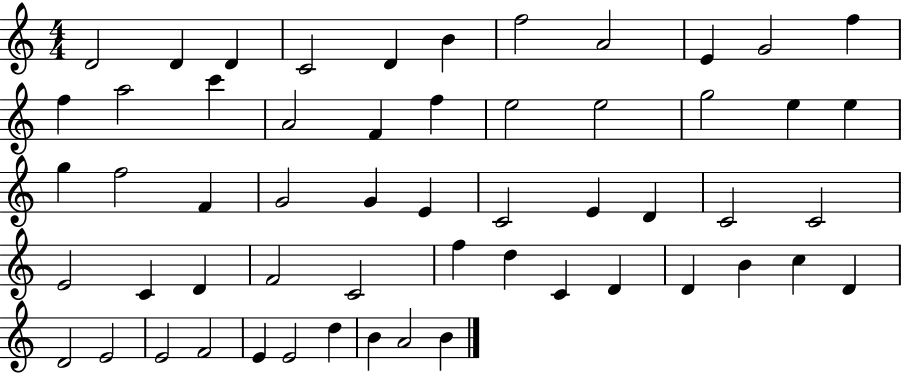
X:1
T:
M:4/4
L:1/8
K:C
D4 D2 D2 | C4 D2 B2 | f4 A4 | E2 G4 f2 |
f2 a4 c'2 | A4 F2 f2 | e4 e4 | g4 e2 e2 |
g2 f4 F2 | G4 G2 E2 | C4 E2 D2 | C4 C4 |
E4 C2 D2 | F4 C4 | f2 d2 C2 D2 | D2 B2 c2 D2 |
D4 E4 | E4 F4 | E2 E4 d2 | B2 A4 B2 |]